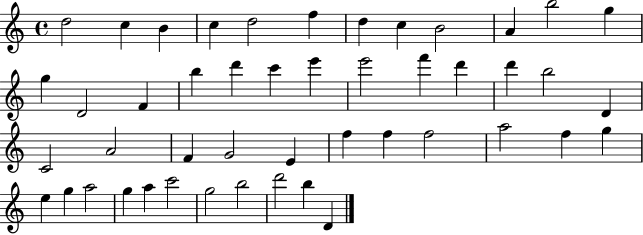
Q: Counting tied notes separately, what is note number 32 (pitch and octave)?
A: F5